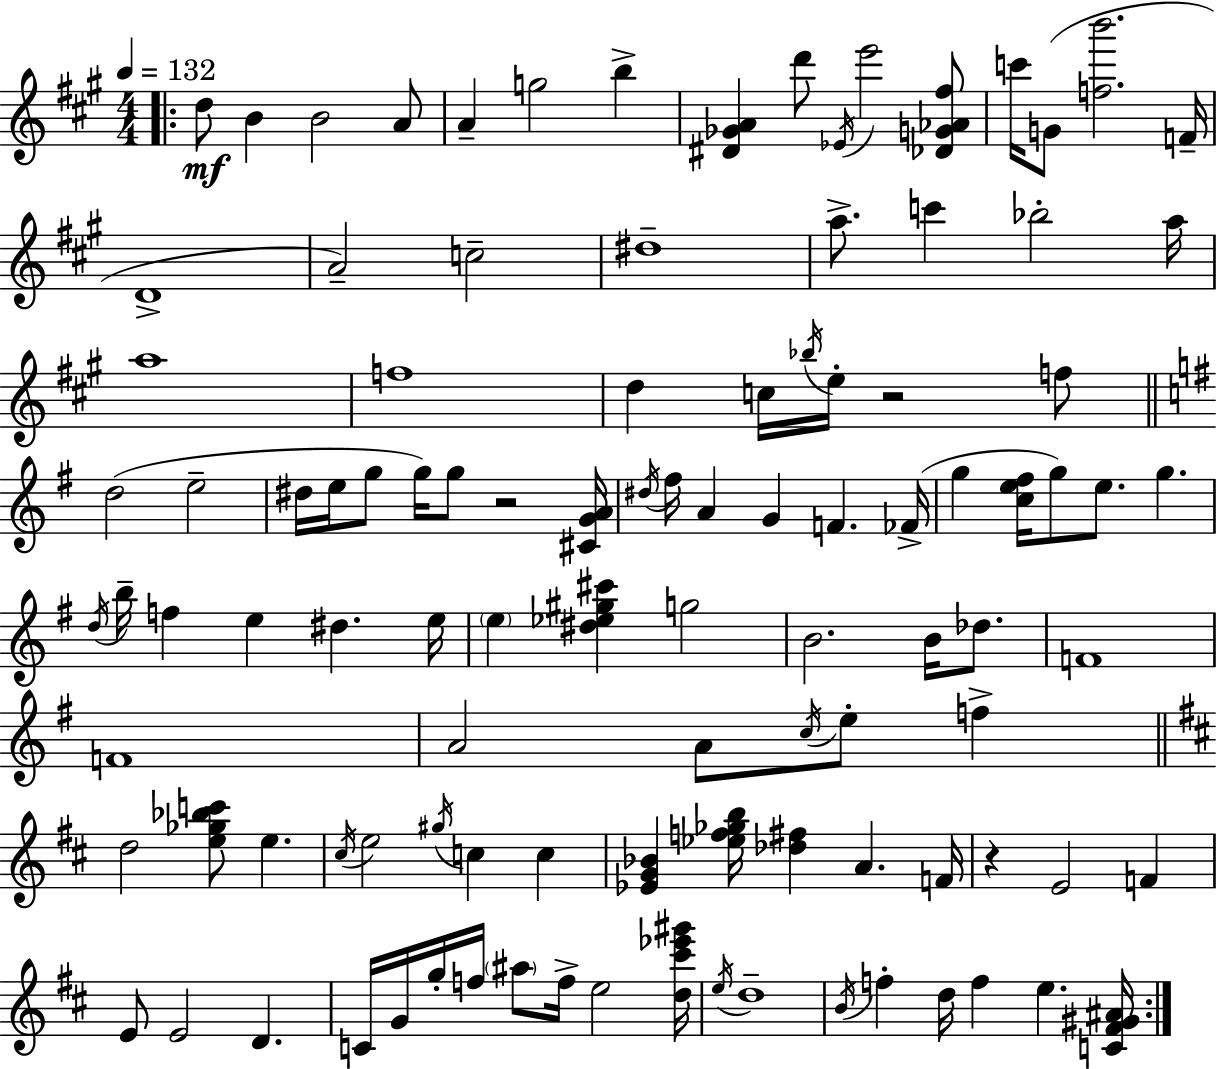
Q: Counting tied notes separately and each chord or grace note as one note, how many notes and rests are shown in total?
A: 106